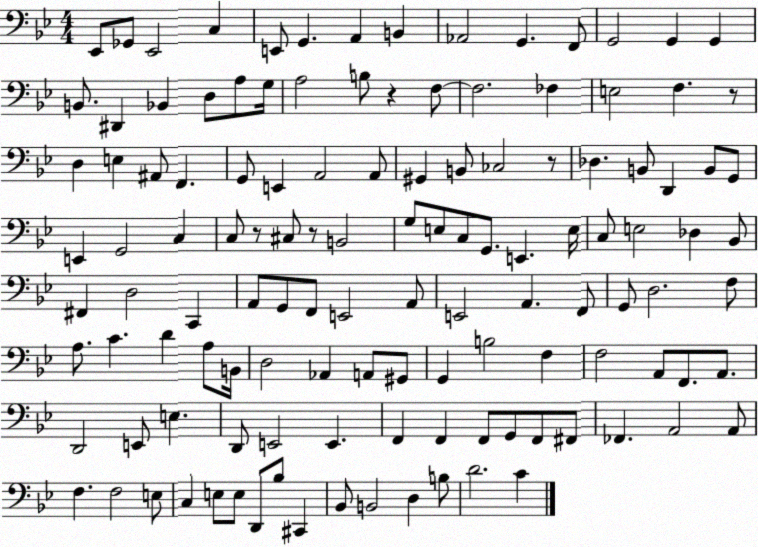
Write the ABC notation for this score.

X:1
T:
M:4/4
L:1/8
K:Bb clef=bass
E,, _G,, E,,4 C,2 | =E,, G,,3 A,,2 =B,,2 | _A,,4 G,,3 F,, | G,,4 G,,2 G,,2 |
=B,,3/2 ^D,,2 _B,,2 =D, A, G,/2 | A,4 =B, z2 F,- | F,6 _F,2 | =E,4 F,3 z |
D,2 =E,2 ^A,, F,,3 | G,, =E,,2 A,,4 A,, | ^G,,2 =B,, _C,4 z | _D,3 =B,, =D,,2 =B,, G,, |
=E,,2 G,,4 C,2 | C, z ^C, z =B,,4 | G, =E, C, G,,3/2 =E,,3 =E,/2 | C, =E,4 _D,2 B,, |
^F,,2 D,4 C,,2 | A,, G,, F,, =E,,4 A,, | =E,,4 A,,3 F,, | G,, D,6 F, |
A,3/2 C3 D2 A, =B,,/2 | D,4 _A,,2 =A,, ^G,, | G,,2 =B,4 F,2 | F,4 A,, F,,3/2 A,,3/2 |
D,,4 =E,, =E,3 | D,, =E,,4 =E,,3 | F,,2 F,,2 F,, G,, F,, ^F,, | _F,,3 A,,4 A,, |
F,3 F,4 =E, | C,2 =E, =E, D,, B, ^C,,2 | B,, =B,,4 D,2 =B, | D6 C2 |]